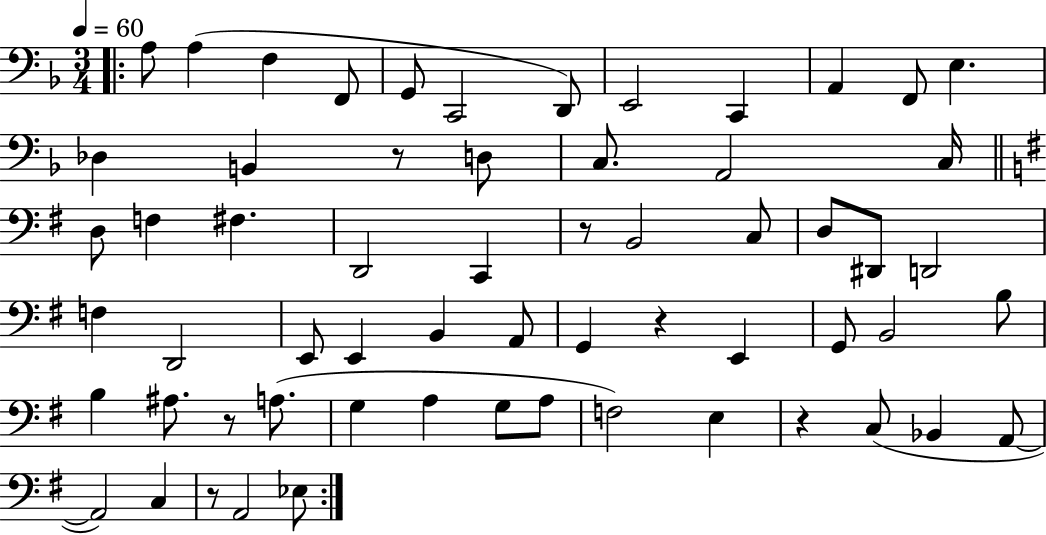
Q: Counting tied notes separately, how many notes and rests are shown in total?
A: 61